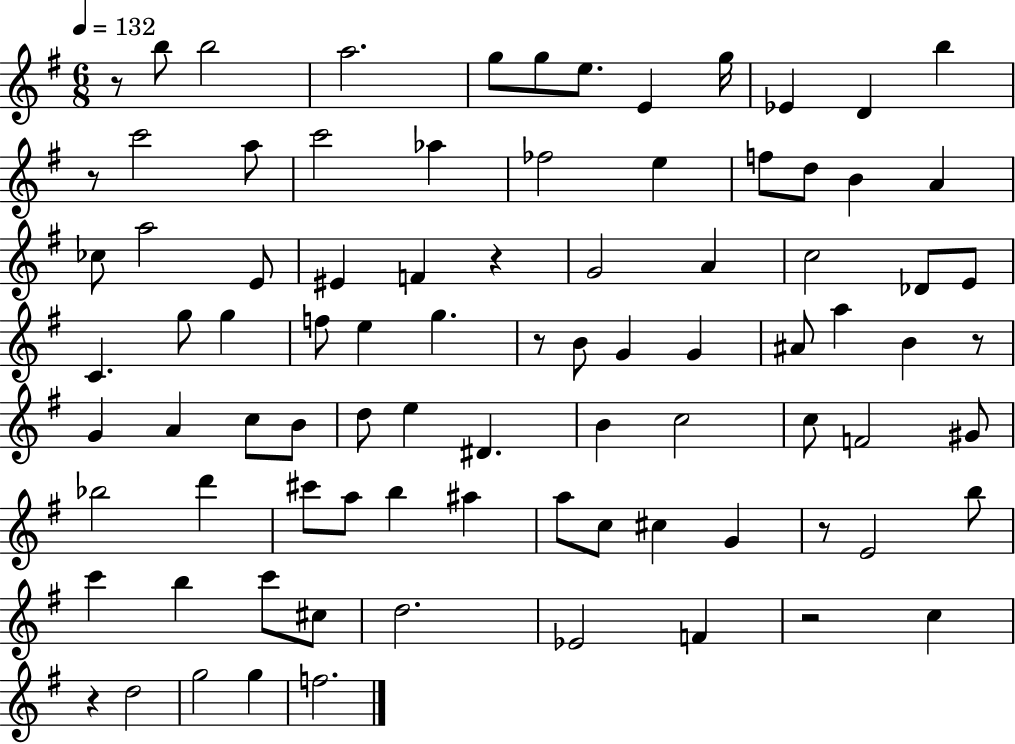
R/e B5/e B5/h A5/h. G5/e G5/e E5/e. E4/q G5/s Eb4/q D4/q B5/q R/e C6/h A5/e C6/h Ab5/q Fb5/h E5/q F5/e D5/e B4/q A4/q Cb5/e A5/h E4/e E#4/q F4/q R/q G4/h A4/q C5/h Db4/e E4/e C4/q. G5/e G5/q F5/e E5/q G5/q. R/e B4/e G4/q G4/q A#4/e A5/q B4/q R/e G4/q A4/q C5/e B4/e D5/e E5/q D#4/q. B4/q C5/h C5/e F4/h G#4/e Bb5/h D6/q C#6/e A5/e B5/q A#5/q A5/e C5/e C#5/q G4/q R/e E4/h B5/e C6/q B5/q C6/e C#5/e D5/h. Eb4/h F4/q R/h C5/q R/q D5/h G5/h G5/q F5/h.